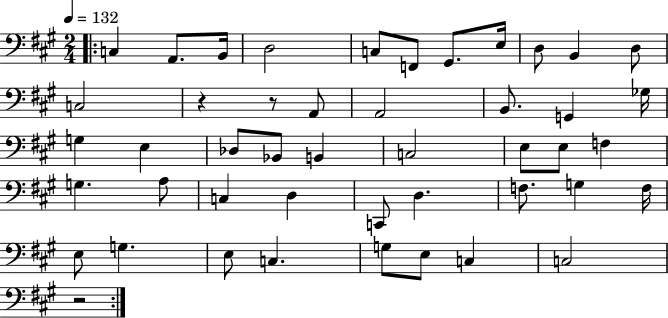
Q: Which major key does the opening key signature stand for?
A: A major